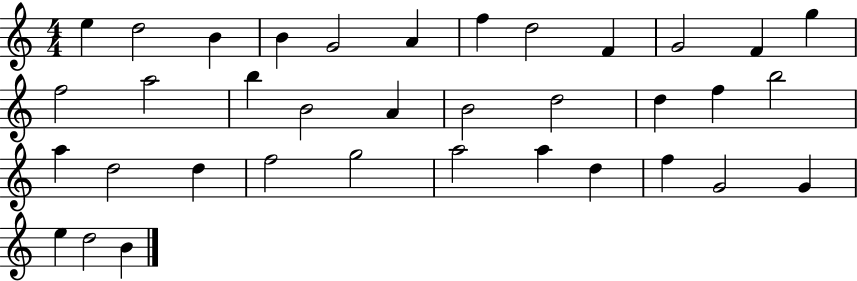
E5/q D5/h B4/q B4/q G4/h A4/q F5/q D5/h F4/q G4/h F4/q G5/q F5/h A5/h B5/q B4/h A4/q B4/h D5/h D5/q F5/q B5/h A5/q D5/h D5/q F5/h G5/h A5/h A5/q D5/q F5/q G4/h G4/q E5/q D5/h B4/q